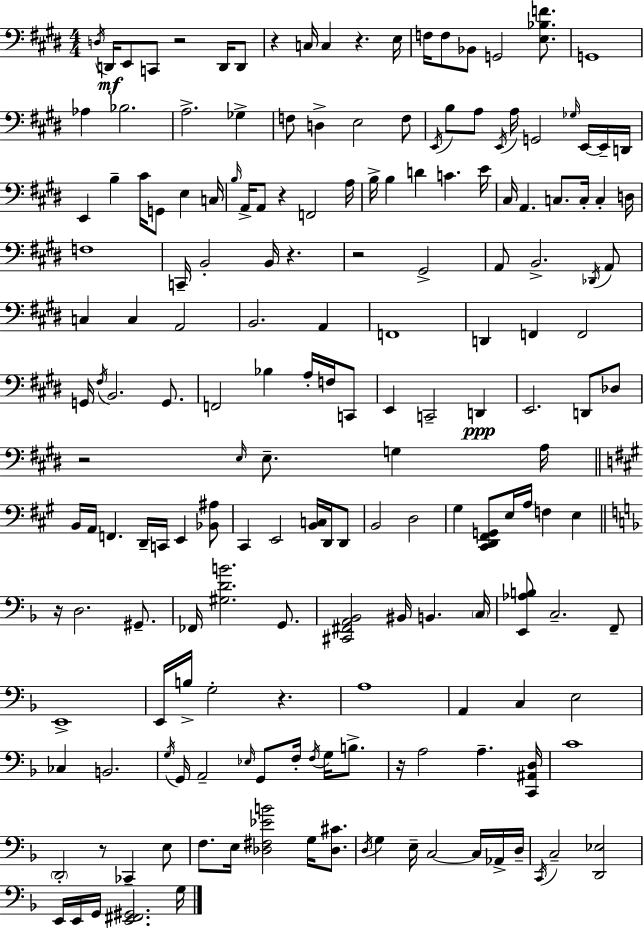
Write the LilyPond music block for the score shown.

{
  \clef bass
  \numericTimeSignature
  \time 4/4
  \key e \major
  \acciaccatura { d16 }\mf d,16 e,8 c,8 r2 d,16 d,8 | r4 c16 c4 r4. e16 | f16 f8 bes,8 g,2 <e bes f'>8. | g,1 | \break aes4 bes2. | a2.-> ges4-> | f8 d4-> e2 f8 | \acciaccatura { e,16 } b8 a8 \acciaccatura { e,16 } a16 g,2 \grace { ges16 } e,16~ e,16-- d,16 | \break e,4 b4-- cis'16 g,8 e4 c16 | \grace { b16 } a,16-> a,8 r4 f,2 a16 | b16-> b4 d'4 c'4. e'16 | cis16 a,4. c8. c16-. c4-. d16 | \break f1 | c,16-- b,2-. b,16 r4. | r2 gis,2-> | a,8 b,2.-> \acciaccatura { des,16 } a,8 | \break c4 c4 a,2 | b,2. a,4 | f,1 | d,4 f,4 f,2 | \break g,16 \acciaccatura { fis16 } b,2. g,8. | f,2 bes4 a16-. f16 c,8 | e,4 c,2-- d,4\ppp | e,2. d,8 des8 | \break r2 \grace { e16 } e8.-- g4 a16 | \bar "||" \break \key a \major b,16 a,16 f,4. d,16-- c,16 e,4 <bes, ais>8 | cis,4 e,2 <b, c>16 d,16 d,8 | b,2 d2 | gis4 <cis, d, fis, g,>8 e16 a16 f4 e4 | \break \bar "||" \break \key d \minor r16 d2. gis,8.-- | fes,16 <gis d' b'>2. g,8. | <cis, fis, a, bes,>2 bis,16 b,4. \parenthesize c16 | <e, aes b>8 c2.-- f,8-- | \break e,1-> | e,16 b16-> g2-. r4. | a1 | a,4 c4 e2 | \break ces4 b,2. | \acciaccatura { g16 } g,16 a,2-- \grace { ees16 } g,8 f16-. \acciaccatura { f16 } g16 b8.-> | r16 a2 a4.-- <c, ais, d>16 | c'1 | \break \parenthesize d,2-. r8 ces,4-- e8 | f8. e16 <des fis ees' b'>2 g16 <des cis'>8. | \acciaccatura { d16 } g4 e16-- c2~ c16 aes,16-> d16-- | \acciaccatura { c,16 } c2-- <d, ees>2 | \break e,16 e,16 g,16 <e, fis, gis,>2. g16 | \bar "|."
}